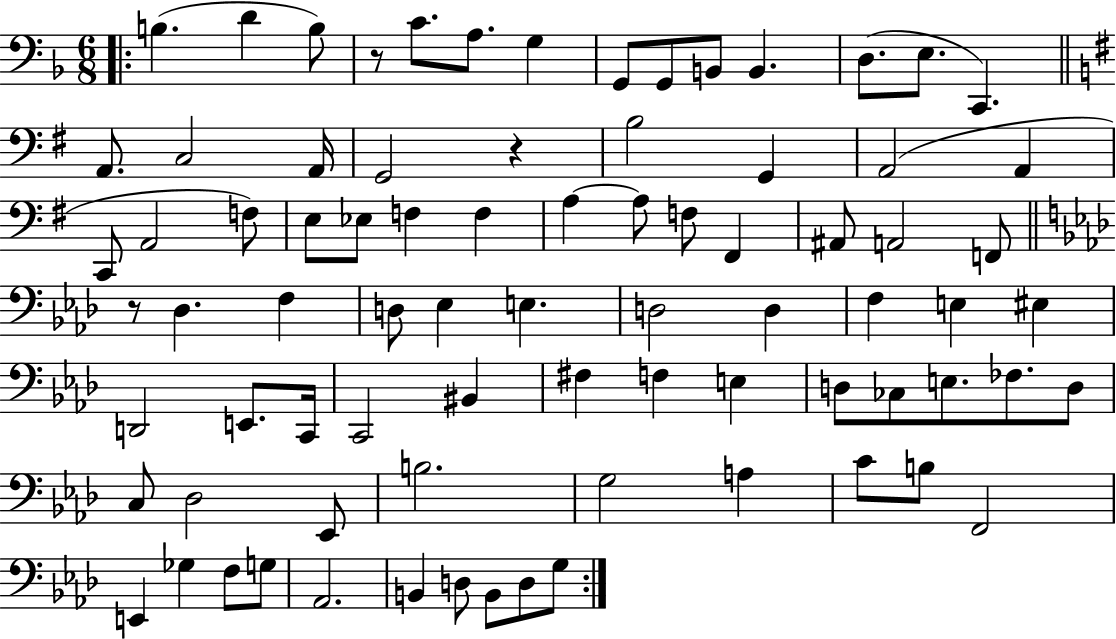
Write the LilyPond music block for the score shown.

{
  \clef bass
  \numericTimeSignature
  \time 6/8
  \key f \major
  \repeat volta 2 { \bar ".|:" b4.( d'4 b8) | r8 c'8. a8. g4 | g,8 g,8 b,8 b,4. | d8.( e8. c,4.) | \break \bar "||" \break \key g \major a,8. c2 a,16 | g,2 r4 | b2 g,4 | a,2( a,4 | \break c,8 a,2 f8) | e8 ees8 f4 f4 | a4~ a8 f8 fis,4 | ais,8 a,2 f,8 | \break \bar "||" \break \key aes \major r8 des4. f4 | d8 ees4 e4. | d2 d4 | f4 e4 eis4 | \break d,2 e,8. c,16 | c,2 bis,4 | fis4 f4 e4 | d8 ces8 e8. fes8. d8 | \break c8 des2 ees,8 | b2. | g2 a4 | c'8 b8 f,2 | \break e,4 ges4 f8 g8 | aes,2. | b,4 d8 b,8 d8 g8 | }
}